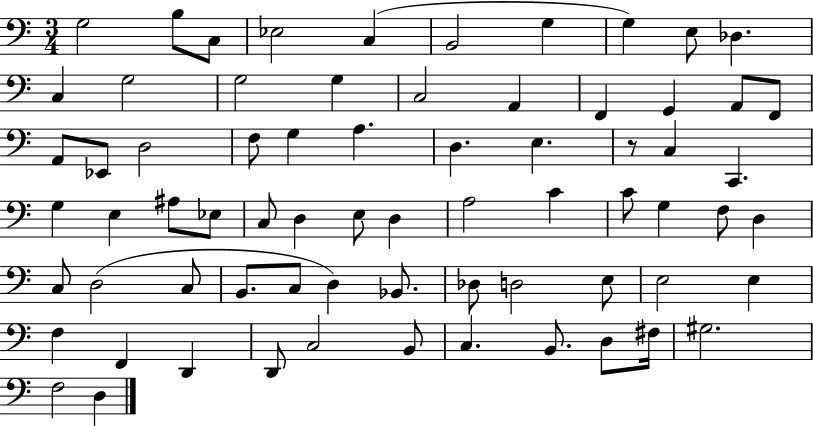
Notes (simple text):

G3/h B3/e C3/e Eb3/h C3/q B2/h G3/q G3/q E3/e Db3/q. C3/q G3/h G3/h G3/q C3/h A2/q F2/q G2/q A2/e F2/e A2/e Eb2/e D3/h F3/e G3/q A3/q. D3/q. E3/q. R/e C3/q C2/q. G3/q E3/q A#3/e Eb3/e C3/e D3/q E3/e D3/q A3/h C4/q C4/e G3/q F3/e D3/q C3/e D3/h C3/e B2/e. C3/e D3/q Bb2/e. Db3/e D3/h E3/e E3/h E3/q F3/q F2/q D2/q D2/e C3/h B2/e C3/q. B2/e. D3/e F#3/s G#3/h. F3/h D3/q